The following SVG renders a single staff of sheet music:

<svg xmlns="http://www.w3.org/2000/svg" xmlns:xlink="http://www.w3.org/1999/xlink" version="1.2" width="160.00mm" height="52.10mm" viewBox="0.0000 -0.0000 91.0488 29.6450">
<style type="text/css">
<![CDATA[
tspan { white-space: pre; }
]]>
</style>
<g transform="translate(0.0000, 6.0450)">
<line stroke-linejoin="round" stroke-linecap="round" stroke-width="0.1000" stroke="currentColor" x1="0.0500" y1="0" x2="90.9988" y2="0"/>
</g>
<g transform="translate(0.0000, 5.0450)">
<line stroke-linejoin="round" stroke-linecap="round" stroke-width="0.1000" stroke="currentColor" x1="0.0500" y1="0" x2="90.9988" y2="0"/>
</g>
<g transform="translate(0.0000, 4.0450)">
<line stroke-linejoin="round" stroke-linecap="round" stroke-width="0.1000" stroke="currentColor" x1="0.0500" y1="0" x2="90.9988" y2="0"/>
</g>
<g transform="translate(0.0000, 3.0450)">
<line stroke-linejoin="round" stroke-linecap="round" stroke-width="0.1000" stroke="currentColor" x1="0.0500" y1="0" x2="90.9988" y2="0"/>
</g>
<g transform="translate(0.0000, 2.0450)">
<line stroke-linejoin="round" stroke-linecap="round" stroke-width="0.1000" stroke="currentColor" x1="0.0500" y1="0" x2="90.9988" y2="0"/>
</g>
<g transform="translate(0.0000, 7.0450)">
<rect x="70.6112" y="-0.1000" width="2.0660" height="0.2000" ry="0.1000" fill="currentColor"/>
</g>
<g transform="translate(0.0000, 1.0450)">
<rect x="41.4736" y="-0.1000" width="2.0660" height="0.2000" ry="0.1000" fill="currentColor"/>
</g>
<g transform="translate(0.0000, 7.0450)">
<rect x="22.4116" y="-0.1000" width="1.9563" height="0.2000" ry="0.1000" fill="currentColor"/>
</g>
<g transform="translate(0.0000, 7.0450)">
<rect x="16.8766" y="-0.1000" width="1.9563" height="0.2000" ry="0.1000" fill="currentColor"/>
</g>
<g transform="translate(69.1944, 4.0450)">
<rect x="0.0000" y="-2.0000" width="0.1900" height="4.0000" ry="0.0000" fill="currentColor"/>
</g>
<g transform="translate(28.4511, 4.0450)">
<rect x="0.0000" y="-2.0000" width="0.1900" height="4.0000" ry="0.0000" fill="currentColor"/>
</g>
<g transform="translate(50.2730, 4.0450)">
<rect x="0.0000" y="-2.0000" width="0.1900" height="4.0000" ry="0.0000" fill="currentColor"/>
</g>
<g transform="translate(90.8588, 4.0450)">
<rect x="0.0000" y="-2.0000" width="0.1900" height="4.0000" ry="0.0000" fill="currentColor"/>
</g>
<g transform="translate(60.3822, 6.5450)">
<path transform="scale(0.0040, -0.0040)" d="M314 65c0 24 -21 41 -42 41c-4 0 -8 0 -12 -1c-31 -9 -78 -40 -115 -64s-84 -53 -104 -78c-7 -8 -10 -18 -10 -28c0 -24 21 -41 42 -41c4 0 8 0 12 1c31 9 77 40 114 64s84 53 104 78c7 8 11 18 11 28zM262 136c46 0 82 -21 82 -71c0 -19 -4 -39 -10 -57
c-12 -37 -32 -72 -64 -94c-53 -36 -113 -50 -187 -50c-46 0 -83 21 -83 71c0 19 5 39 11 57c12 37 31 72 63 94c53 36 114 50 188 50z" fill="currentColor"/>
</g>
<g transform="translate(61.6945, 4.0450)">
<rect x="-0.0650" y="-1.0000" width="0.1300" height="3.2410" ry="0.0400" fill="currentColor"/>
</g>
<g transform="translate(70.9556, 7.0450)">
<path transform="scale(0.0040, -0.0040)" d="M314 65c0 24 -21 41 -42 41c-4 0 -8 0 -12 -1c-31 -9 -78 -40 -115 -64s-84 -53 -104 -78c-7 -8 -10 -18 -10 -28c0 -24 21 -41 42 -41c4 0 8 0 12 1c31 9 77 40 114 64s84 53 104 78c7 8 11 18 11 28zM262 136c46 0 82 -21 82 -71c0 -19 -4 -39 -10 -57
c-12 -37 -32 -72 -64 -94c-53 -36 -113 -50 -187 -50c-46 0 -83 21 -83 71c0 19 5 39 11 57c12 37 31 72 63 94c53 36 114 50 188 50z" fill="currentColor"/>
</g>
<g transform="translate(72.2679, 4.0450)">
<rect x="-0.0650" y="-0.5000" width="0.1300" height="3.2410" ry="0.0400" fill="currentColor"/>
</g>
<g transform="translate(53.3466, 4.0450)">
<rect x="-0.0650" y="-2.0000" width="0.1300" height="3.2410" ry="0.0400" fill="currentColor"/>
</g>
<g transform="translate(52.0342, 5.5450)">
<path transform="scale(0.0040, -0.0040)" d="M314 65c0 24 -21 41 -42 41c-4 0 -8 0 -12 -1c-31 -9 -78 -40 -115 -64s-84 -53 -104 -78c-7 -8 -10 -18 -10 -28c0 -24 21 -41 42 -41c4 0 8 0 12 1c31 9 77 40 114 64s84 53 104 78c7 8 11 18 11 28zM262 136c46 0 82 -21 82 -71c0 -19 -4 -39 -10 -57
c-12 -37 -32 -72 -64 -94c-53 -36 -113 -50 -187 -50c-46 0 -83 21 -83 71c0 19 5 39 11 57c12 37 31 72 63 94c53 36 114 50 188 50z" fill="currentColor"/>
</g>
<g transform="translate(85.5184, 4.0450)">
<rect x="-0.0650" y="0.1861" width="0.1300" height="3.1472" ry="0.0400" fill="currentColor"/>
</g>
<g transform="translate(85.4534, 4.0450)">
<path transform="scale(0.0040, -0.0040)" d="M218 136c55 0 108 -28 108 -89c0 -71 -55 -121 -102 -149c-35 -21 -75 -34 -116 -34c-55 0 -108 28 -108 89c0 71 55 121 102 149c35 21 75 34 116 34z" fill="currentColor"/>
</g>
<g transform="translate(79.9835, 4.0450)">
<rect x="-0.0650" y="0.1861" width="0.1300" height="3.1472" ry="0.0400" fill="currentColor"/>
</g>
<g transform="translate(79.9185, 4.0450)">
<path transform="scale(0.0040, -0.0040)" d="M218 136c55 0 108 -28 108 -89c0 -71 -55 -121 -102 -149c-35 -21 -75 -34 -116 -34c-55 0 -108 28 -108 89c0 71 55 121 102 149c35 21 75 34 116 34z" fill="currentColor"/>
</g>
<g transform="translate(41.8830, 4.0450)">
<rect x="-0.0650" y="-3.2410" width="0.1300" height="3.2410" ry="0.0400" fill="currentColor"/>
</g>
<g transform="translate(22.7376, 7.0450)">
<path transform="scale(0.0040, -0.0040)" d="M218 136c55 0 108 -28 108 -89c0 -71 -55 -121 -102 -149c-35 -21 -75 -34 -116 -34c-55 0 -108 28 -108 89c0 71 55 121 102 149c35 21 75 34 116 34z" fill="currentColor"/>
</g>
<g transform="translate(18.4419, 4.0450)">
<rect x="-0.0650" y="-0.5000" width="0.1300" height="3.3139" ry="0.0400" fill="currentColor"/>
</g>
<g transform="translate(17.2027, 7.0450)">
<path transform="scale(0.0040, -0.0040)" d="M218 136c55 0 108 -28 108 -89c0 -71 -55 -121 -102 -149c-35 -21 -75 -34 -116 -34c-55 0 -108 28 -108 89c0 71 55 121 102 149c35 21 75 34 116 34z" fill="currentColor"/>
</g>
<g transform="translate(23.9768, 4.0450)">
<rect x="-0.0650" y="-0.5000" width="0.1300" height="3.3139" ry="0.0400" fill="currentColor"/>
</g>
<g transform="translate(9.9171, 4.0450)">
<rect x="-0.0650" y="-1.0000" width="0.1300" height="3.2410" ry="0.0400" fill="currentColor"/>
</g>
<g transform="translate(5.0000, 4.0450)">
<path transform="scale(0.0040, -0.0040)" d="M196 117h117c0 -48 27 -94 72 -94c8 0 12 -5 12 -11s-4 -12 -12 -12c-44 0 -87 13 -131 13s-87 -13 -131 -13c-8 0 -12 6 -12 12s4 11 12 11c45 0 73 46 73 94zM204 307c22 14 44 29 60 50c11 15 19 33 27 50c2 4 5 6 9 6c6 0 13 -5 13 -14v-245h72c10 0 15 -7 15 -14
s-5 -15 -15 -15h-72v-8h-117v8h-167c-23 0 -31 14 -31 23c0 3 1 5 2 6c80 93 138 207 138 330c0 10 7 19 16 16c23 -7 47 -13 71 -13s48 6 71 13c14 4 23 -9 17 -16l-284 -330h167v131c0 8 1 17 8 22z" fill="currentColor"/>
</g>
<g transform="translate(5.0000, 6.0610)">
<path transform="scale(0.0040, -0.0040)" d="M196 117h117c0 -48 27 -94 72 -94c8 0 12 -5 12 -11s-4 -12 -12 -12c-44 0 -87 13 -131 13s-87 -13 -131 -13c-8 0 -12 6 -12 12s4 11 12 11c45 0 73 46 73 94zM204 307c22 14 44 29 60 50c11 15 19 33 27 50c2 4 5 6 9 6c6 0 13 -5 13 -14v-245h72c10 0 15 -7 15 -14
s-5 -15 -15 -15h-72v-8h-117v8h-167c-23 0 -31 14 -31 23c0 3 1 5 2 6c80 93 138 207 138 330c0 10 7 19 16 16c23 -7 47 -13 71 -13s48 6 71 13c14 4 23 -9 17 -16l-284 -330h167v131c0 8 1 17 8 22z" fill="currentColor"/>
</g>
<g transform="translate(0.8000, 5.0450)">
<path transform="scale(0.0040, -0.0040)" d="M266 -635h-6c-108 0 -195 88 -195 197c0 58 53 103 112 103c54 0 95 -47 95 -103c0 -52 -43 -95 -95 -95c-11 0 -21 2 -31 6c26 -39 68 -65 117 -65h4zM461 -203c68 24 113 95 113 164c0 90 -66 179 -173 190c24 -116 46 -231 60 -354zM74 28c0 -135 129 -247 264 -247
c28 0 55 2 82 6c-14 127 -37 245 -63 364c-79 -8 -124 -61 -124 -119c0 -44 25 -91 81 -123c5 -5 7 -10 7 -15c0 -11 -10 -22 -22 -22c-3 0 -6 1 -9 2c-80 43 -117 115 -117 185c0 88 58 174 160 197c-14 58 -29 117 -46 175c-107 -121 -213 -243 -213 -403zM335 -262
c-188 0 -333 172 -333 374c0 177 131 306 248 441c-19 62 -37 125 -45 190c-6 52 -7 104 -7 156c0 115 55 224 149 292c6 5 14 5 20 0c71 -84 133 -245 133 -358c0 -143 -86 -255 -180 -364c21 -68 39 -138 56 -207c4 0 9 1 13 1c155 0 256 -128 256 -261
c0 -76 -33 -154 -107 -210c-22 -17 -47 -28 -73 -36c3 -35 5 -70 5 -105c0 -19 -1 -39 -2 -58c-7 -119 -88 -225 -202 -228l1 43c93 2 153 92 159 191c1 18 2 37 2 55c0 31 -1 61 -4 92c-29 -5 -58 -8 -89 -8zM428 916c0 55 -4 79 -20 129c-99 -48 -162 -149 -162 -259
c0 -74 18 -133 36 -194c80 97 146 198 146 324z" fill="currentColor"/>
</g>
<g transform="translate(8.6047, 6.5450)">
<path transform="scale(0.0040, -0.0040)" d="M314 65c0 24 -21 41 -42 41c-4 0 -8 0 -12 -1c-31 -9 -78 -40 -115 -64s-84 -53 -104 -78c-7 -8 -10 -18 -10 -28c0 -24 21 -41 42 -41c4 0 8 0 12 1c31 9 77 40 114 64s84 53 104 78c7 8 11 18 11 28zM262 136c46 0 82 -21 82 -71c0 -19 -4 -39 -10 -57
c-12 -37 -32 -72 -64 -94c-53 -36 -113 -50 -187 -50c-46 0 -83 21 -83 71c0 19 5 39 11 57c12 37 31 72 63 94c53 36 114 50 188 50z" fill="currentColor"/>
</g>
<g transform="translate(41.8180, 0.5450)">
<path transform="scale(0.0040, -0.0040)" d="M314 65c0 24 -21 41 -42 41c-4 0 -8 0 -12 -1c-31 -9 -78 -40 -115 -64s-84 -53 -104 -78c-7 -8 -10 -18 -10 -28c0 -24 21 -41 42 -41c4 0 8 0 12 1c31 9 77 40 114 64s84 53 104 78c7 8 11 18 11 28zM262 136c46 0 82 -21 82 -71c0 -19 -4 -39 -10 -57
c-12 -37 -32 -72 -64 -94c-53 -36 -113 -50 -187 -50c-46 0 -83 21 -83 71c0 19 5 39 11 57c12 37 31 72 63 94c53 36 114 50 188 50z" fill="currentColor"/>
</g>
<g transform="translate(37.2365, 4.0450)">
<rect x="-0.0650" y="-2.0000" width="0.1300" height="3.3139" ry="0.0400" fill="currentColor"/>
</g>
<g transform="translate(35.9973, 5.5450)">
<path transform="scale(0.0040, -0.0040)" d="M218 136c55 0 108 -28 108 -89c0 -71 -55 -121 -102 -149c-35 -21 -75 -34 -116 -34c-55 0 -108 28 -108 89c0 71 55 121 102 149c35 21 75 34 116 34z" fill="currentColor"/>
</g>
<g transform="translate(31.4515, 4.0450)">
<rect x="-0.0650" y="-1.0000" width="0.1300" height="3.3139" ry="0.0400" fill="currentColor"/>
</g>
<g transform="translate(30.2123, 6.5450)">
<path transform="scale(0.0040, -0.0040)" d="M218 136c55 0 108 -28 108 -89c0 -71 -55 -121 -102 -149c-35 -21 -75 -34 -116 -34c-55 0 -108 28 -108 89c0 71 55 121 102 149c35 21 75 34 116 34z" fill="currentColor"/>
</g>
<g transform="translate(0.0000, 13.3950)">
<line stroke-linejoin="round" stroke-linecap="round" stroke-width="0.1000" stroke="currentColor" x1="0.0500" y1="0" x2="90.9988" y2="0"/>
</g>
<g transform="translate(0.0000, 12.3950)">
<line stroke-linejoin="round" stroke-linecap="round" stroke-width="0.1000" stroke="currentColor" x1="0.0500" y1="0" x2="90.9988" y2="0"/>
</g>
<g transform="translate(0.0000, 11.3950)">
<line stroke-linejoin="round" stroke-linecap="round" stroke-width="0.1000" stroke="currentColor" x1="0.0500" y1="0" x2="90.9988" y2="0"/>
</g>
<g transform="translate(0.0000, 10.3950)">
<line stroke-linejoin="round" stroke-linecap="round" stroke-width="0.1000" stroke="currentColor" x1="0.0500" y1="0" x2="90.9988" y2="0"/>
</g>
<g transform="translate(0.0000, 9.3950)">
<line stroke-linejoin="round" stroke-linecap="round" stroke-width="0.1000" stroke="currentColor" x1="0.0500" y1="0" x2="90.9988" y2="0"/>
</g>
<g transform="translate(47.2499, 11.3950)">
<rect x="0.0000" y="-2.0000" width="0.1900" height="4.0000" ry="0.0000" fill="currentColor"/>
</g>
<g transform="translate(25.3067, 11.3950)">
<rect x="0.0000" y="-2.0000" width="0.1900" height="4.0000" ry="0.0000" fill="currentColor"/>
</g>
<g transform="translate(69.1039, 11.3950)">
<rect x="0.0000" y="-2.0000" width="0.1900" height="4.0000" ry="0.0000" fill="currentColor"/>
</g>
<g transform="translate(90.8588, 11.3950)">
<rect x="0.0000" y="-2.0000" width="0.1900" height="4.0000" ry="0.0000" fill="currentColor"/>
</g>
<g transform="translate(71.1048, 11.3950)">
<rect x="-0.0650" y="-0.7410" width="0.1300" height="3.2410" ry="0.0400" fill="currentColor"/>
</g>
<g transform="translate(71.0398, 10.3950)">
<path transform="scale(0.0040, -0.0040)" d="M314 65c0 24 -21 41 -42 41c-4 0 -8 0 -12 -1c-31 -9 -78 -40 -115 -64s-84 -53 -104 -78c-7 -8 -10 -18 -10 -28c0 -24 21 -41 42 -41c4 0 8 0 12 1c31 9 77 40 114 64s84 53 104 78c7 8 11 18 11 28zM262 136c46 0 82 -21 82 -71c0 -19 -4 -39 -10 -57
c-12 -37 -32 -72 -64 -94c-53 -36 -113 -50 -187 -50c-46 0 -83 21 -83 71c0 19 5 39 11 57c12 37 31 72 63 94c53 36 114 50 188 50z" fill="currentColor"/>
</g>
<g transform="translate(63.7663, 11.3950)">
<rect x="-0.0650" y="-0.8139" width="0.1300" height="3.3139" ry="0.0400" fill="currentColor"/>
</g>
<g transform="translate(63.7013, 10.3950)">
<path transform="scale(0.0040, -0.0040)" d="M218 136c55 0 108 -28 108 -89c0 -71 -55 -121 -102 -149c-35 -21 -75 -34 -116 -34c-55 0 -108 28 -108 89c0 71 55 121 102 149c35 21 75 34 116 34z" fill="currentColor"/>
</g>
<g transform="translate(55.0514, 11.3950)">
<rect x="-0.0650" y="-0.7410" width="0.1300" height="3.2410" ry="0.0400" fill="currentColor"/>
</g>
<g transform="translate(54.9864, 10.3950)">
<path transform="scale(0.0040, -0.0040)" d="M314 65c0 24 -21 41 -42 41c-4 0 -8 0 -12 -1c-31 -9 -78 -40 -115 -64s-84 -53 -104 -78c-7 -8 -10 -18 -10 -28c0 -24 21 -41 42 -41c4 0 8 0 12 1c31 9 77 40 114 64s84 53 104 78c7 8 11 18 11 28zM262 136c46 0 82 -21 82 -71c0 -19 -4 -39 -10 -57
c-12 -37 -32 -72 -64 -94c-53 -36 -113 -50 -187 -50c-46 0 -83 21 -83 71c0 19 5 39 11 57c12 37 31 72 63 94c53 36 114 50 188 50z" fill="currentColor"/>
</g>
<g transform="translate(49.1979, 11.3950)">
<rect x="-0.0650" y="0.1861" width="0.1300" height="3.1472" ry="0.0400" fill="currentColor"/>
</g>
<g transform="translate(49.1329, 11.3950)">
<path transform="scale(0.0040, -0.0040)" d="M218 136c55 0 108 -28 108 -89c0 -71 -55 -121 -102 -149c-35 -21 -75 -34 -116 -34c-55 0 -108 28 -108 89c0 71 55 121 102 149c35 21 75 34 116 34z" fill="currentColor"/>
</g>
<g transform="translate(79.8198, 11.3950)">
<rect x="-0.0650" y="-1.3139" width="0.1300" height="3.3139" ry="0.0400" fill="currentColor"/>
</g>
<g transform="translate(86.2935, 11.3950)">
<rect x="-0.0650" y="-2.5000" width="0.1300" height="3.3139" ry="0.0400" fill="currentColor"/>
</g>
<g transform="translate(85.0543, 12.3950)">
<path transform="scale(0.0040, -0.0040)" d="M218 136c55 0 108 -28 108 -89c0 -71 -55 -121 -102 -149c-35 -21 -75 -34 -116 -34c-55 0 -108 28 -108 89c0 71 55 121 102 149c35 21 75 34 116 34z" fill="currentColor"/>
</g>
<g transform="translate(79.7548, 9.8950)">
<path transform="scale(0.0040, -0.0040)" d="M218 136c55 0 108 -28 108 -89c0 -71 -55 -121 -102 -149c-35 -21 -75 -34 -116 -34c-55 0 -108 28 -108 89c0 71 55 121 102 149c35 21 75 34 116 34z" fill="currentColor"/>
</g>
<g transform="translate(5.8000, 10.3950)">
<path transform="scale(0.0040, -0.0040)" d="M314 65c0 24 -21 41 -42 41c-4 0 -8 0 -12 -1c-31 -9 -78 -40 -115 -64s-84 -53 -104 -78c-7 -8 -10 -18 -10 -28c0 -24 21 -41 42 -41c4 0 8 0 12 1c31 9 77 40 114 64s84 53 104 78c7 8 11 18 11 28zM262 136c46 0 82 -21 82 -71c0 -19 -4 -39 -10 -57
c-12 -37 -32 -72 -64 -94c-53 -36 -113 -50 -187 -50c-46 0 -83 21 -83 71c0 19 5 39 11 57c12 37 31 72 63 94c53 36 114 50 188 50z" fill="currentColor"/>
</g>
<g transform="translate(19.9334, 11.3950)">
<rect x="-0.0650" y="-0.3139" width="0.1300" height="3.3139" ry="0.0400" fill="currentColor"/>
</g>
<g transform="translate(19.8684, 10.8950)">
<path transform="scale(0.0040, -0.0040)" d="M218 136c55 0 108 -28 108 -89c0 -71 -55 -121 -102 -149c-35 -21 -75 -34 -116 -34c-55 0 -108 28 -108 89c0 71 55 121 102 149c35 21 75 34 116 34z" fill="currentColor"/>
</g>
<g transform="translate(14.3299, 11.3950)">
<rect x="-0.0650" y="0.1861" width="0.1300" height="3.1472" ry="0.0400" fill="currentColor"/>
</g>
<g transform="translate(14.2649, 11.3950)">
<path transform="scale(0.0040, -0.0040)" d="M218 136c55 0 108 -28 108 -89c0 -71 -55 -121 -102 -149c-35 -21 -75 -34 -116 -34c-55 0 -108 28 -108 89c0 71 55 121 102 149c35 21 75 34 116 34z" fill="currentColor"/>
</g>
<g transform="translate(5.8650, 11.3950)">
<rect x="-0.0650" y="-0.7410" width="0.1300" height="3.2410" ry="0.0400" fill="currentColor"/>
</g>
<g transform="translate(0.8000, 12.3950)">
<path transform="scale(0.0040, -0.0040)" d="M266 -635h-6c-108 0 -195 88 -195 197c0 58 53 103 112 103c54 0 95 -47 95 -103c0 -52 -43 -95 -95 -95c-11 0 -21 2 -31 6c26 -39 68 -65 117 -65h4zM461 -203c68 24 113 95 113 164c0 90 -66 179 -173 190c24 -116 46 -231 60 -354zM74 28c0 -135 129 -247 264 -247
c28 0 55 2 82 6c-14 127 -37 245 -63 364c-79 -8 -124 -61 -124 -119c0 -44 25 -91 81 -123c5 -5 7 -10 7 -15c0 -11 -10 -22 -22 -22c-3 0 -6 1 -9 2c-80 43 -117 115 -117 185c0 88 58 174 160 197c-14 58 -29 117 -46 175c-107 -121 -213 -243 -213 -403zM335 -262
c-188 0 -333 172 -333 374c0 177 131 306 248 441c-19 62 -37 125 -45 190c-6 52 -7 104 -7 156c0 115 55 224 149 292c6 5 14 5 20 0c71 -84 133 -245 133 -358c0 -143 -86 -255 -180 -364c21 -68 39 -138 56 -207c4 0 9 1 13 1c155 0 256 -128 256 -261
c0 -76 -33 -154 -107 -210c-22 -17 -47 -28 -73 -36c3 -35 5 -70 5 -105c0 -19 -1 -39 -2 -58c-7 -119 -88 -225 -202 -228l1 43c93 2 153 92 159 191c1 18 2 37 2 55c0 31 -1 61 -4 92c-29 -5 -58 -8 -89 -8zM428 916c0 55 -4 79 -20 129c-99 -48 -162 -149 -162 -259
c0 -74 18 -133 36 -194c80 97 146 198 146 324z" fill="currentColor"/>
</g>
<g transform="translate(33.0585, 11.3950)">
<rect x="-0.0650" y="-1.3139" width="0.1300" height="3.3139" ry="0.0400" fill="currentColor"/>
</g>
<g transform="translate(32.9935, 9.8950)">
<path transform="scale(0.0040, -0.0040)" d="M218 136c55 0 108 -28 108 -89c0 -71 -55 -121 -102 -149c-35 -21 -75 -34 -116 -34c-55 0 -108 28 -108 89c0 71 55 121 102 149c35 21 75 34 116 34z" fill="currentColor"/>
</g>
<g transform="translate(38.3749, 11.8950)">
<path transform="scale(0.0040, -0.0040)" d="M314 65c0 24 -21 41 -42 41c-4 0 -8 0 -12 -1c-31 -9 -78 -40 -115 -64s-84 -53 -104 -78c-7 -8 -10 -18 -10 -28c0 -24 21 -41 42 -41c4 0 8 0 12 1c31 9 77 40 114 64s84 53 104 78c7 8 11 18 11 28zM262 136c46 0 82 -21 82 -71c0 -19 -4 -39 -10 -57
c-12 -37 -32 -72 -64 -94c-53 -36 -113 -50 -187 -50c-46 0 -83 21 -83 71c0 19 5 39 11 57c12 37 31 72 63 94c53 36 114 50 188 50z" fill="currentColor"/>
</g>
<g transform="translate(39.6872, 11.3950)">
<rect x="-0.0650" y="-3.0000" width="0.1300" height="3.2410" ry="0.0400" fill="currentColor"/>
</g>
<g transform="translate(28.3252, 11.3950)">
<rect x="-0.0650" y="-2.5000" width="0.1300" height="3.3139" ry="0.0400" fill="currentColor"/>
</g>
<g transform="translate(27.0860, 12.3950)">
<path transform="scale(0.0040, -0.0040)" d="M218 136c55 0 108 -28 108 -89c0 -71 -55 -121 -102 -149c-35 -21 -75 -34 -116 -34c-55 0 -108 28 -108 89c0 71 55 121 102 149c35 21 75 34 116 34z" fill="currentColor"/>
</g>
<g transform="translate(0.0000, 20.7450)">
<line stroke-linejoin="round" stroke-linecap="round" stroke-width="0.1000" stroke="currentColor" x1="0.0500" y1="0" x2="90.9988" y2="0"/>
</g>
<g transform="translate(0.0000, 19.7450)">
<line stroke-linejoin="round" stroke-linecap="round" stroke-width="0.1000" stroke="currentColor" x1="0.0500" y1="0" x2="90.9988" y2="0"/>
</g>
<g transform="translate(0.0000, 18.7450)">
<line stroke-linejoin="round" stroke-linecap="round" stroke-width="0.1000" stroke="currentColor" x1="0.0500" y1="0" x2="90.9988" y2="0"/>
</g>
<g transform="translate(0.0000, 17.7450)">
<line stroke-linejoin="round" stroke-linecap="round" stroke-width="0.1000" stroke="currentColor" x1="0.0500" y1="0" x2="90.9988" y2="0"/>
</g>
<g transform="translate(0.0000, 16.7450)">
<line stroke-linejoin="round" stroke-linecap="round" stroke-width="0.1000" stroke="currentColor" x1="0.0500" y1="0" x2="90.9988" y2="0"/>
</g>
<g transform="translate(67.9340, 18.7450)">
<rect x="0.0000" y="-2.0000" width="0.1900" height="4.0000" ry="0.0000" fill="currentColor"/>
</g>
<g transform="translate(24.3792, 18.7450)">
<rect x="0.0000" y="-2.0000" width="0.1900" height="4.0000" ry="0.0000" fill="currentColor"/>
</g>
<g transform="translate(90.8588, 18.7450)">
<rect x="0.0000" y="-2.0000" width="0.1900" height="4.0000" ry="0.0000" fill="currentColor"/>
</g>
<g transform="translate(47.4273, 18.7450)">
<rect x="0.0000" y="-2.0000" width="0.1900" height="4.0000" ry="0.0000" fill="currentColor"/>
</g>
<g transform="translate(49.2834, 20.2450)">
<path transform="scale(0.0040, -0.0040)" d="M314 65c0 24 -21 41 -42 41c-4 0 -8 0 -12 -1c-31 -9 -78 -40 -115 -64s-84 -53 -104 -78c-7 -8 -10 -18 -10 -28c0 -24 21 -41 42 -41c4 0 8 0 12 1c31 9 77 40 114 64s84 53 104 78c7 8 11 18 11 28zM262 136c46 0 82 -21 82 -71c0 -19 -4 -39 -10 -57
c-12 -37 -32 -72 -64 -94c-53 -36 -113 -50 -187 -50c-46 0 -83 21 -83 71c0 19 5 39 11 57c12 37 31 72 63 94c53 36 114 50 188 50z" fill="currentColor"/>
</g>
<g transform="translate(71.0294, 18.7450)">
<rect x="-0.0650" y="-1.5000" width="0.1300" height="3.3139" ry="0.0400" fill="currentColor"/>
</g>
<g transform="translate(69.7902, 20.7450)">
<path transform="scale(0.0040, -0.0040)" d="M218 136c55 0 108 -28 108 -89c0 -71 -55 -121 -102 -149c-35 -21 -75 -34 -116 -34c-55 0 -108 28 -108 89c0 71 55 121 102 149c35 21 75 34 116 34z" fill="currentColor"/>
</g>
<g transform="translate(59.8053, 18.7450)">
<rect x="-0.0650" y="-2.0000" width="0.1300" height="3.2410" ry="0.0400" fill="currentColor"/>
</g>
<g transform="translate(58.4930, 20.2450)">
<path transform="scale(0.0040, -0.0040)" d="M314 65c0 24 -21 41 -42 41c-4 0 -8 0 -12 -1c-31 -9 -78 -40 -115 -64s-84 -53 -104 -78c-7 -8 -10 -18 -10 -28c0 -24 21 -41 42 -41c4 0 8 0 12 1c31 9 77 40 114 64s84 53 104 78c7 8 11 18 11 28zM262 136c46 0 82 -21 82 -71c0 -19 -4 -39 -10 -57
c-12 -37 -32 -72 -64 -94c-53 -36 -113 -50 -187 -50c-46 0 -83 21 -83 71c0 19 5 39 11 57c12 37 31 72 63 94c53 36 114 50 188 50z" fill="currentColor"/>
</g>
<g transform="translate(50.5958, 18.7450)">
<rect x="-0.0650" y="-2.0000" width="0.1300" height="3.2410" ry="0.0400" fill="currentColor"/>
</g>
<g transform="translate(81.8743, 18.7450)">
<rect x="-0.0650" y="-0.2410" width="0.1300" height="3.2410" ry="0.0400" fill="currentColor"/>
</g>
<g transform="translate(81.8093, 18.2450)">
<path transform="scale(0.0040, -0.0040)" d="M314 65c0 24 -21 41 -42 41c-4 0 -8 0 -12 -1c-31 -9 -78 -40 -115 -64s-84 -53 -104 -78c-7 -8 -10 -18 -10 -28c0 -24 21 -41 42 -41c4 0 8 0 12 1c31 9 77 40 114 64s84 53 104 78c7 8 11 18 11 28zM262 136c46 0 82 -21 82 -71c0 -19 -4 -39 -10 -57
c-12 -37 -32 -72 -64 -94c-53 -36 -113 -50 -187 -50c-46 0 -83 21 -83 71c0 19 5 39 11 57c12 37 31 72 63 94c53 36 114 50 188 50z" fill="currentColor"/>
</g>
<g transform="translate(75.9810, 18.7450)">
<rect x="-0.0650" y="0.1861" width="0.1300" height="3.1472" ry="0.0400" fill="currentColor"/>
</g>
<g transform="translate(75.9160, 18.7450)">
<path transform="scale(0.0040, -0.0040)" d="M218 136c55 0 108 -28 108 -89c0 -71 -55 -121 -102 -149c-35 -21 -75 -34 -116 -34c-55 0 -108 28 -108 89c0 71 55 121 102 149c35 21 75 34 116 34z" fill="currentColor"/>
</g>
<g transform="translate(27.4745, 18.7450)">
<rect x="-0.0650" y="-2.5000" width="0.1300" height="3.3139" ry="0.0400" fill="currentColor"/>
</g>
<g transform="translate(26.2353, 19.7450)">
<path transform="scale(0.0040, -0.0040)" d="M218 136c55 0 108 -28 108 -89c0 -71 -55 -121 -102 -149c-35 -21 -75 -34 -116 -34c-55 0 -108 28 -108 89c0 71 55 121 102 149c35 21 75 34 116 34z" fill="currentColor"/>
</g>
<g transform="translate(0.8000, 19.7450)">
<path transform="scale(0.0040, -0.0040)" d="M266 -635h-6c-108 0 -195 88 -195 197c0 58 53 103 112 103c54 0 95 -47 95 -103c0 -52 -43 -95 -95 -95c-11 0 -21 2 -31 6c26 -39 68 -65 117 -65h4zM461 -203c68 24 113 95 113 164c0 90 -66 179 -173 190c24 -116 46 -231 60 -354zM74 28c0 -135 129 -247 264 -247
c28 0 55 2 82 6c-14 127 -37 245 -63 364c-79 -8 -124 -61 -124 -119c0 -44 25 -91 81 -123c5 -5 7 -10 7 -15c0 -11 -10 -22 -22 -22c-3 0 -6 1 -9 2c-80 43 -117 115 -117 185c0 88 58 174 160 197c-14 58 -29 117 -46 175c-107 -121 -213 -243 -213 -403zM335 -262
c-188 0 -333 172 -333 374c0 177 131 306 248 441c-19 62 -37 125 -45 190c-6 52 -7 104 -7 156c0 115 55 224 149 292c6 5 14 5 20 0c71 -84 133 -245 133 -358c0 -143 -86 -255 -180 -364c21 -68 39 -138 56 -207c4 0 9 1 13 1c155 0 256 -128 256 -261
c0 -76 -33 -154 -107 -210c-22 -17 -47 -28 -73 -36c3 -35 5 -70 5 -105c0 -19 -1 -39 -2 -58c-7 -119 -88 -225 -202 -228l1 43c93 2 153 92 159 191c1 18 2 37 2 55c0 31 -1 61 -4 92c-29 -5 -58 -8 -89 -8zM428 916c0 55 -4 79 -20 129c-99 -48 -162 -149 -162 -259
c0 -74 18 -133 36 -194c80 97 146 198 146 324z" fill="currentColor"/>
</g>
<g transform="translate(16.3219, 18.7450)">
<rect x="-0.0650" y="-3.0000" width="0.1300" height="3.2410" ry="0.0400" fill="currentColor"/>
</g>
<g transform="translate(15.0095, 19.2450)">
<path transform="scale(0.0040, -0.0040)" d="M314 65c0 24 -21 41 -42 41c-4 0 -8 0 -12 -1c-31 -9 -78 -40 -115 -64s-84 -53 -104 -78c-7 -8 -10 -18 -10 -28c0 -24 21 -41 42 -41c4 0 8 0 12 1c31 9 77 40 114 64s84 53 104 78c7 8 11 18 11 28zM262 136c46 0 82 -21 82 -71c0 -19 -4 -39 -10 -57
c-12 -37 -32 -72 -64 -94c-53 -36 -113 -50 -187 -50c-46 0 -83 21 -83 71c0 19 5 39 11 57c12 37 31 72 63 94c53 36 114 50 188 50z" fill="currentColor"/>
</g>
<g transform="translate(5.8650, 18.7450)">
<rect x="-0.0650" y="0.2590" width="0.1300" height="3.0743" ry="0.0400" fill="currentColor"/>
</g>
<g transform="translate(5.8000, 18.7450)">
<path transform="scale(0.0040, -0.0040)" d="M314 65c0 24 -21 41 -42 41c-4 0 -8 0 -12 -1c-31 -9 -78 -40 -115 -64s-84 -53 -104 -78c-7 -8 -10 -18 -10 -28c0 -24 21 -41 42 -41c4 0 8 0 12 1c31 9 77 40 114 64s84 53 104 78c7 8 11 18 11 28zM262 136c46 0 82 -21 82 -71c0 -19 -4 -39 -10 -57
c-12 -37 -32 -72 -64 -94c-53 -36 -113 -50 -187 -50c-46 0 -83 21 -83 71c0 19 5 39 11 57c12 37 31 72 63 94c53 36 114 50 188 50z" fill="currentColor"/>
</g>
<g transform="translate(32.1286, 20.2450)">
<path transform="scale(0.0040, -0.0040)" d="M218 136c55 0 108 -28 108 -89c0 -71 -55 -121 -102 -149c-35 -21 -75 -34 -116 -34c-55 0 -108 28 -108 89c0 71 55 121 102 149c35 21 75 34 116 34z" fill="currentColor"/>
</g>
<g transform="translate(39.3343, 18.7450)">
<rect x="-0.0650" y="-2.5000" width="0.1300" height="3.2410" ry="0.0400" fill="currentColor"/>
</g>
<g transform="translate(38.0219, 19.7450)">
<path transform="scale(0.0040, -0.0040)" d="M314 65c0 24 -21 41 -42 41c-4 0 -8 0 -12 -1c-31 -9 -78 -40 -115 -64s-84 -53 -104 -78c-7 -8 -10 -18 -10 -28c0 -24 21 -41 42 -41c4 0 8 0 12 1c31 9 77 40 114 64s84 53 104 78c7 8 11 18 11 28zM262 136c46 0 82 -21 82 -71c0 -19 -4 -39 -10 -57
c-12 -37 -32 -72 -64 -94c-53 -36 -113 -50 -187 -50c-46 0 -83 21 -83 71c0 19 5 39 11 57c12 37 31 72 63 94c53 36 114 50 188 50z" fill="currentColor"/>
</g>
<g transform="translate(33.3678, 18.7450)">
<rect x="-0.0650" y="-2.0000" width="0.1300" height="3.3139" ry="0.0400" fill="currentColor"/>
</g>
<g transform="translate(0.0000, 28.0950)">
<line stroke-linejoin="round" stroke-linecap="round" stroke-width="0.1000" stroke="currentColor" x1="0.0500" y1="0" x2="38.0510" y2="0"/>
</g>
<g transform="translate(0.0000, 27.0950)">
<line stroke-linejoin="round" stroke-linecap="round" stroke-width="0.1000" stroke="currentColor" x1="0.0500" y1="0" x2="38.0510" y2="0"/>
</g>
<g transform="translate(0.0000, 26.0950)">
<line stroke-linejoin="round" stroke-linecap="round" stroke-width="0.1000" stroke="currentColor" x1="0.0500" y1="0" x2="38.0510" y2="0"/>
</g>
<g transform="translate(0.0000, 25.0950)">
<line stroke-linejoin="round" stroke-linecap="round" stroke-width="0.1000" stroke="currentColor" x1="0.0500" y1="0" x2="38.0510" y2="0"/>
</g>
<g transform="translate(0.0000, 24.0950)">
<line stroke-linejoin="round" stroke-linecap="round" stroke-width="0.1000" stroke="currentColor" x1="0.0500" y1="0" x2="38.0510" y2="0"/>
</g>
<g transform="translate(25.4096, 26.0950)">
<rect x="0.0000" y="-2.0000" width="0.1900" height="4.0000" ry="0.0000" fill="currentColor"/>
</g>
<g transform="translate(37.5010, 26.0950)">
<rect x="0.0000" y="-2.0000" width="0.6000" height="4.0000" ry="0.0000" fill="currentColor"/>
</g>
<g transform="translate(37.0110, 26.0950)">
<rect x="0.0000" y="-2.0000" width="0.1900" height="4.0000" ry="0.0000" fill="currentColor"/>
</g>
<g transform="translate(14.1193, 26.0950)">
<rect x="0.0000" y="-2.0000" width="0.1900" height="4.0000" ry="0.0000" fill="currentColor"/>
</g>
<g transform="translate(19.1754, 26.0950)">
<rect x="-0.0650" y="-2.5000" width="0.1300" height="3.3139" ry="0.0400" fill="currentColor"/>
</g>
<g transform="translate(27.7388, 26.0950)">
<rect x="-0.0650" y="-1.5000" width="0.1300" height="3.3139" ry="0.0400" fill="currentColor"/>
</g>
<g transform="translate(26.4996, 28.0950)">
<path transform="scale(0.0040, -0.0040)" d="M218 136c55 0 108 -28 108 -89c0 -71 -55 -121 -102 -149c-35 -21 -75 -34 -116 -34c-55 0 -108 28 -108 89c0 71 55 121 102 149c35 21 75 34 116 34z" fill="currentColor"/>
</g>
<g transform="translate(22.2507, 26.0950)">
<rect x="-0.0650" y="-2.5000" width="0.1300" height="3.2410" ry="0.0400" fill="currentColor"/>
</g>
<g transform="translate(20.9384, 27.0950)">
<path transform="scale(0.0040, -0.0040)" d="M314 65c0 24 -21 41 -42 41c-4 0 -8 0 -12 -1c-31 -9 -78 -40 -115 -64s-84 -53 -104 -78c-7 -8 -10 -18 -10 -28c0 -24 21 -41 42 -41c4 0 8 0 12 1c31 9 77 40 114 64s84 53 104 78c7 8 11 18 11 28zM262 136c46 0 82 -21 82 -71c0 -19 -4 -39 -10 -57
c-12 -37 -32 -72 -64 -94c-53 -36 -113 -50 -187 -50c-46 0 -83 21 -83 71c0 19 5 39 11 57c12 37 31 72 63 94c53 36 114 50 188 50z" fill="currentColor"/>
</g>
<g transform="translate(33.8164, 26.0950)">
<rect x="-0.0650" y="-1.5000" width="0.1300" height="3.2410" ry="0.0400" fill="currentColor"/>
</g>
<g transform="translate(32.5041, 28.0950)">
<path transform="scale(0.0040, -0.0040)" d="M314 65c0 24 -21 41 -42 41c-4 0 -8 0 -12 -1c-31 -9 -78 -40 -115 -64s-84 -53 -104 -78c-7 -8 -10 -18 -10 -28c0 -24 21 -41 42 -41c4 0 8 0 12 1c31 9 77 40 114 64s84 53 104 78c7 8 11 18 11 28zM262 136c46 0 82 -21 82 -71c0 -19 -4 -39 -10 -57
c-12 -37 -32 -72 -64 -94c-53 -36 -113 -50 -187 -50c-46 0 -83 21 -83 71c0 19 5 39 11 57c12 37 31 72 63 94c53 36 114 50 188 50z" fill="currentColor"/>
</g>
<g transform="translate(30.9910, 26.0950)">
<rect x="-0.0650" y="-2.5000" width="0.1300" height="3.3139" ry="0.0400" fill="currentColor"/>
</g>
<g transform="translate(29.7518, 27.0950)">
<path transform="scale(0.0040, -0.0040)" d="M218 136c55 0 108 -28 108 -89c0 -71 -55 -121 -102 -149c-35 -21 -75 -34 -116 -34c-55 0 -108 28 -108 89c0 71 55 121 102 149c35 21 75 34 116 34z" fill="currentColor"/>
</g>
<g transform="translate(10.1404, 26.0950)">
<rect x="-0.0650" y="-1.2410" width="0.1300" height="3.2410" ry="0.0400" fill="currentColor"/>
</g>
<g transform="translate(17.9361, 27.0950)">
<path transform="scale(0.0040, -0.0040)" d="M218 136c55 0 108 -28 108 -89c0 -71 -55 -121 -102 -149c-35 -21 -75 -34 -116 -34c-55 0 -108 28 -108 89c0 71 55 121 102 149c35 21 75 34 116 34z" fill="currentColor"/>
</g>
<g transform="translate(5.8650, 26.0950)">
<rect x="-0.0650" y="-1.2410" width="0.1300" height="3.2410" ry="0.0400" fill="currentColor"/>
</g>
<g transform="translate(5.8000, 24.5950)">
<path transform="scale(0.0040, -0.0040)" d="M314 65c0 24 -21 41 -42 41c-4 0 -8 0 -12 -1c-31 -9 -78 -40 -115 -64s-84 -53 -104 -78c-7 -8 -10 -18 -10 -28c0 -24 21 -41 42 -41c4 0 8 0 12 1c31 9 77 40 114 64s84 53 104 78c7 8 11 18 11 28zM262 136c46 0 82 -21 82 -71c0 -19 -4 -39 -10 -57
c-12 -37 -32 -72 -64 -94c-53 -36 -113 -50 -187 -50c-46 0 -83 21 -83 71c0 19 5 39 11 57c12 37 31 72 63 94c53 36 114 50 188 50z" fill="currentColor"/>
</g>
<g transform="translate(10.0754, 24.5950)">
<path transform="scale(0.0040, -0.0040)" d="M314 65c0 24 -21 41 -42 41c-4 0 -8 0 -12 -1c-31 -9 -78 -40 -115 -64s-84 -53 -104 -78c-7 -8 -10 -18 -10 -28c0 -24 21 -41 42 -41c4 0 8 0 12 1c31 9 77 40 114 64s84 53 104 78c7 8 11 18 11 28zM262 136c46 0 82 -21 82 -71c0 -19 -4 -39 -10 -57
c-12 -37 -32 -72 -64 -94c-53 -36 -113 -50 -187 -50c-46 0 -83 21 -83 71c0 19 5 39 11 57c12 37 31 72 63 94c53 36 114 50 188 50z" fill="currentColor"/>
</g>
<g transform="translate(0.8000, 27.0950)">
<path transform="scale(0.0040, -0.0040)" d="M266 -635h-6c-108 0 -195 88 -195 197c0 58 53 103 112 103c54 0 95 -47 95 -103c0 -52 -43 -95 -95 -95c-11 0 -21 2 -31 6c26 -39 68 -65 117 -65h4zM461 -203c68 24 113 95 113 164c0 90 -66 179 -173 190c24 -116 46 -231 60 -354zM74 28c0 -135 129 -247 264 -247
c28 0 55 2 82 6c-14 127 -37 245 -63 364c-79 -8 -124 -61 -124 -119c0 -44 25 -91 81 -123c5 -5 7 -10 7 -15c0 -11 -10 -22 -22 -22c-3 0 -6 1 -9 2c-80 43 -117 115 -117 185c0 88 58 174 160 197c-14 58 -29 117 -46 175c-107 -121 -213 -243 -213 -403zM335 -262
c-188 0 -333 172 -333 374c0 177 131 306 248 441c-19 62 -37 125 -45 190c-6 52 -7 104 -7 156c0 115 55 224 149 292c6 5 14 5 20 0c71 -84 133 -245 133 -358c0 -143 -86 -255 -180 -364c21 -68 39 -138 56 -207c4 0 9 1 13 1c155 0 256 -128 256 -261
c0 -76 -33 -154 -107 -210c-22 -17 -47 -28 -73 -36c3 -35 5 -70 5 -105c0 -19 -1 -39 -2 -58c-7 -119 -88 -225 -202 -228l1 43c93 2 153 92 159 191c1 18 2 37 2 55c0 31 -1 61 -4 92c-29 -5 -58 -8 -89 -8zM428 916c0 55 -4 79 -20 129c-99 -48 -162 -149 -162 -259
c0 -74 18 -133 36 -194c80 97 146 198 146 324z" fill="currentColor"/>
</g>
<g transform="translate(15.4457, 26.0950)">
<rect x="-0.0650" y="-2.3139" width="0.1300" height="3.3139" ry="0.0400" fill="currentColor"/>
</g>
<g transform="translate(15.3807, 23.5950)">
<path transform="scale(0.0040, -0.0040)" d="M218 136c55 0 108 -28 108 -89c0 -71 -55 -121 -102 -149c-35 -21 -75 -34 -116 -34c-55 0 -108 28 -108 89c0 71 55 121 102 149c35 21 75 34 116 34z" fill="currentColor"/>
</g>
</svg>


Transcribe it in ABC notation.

X:1
T:
M:4/4
L:1/8
K:C
D4 C2 C2 | D2 F2 b4 | F4 D4 | C4 B2 B2 |
d4 B2 c2 | G2 e2 A4 | B2 d4 d2 | d4 e2 G2 |
B4 A4 | G2 F2 G4 | F4 F4 | E2 B2 c4 |
e4 e4 | g2 G2 G4 | E2 G2 E4 |]